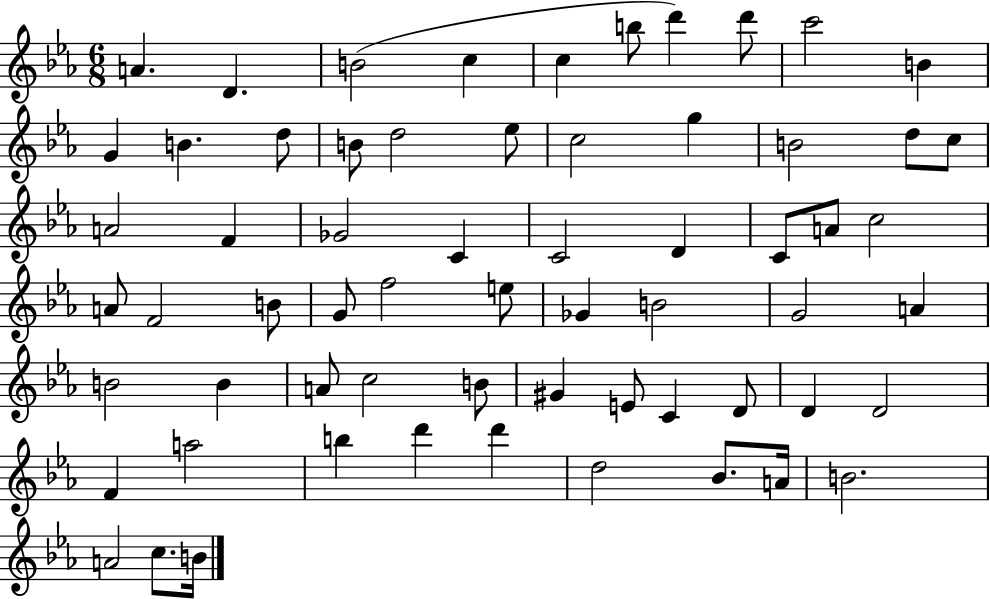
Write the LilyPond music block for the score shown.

{
  \clef treble
  \numericTimeSignature
  \time 6/8
  \key ees \major
  a'4. d'4. | b'2( c''4 | c''4 b''8 d'''4) d'''8 | c'''2 b'4 | \break g'4 b'4. d''8 | b'8 d''2 ees''8 | c''2 g''4 | b'2 d''8 c''8 | \break a'2 f'4 | ges'2 c'4 | c'2 d'4 | c'8 a'8 c''2 | \break a'8 f'2 b'8 | g'8 f''2 e''8 | ges'4 b'2 | g'2 a'4 | \break b'2 b'4 | a'8 c''2 b'8 | gis'4 e'8 c'4 d'8 | d'4 d'2 | \break f'4 a''2 | b''4 d'''4 d'''4 | d''2 bes'8. a'16 | b'2. | \break a'2 c''8. b'16 | \bar "|."
}